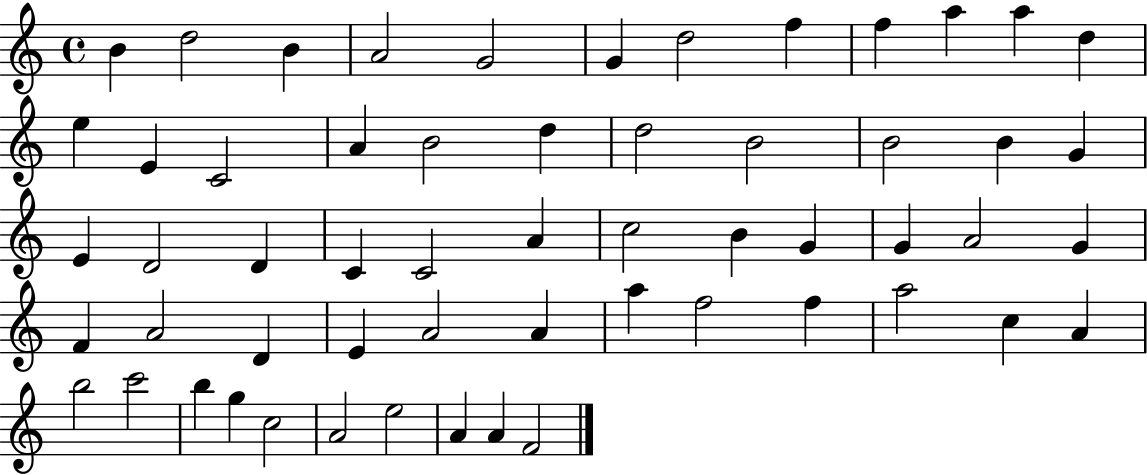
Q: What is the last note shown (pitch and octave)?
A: F4